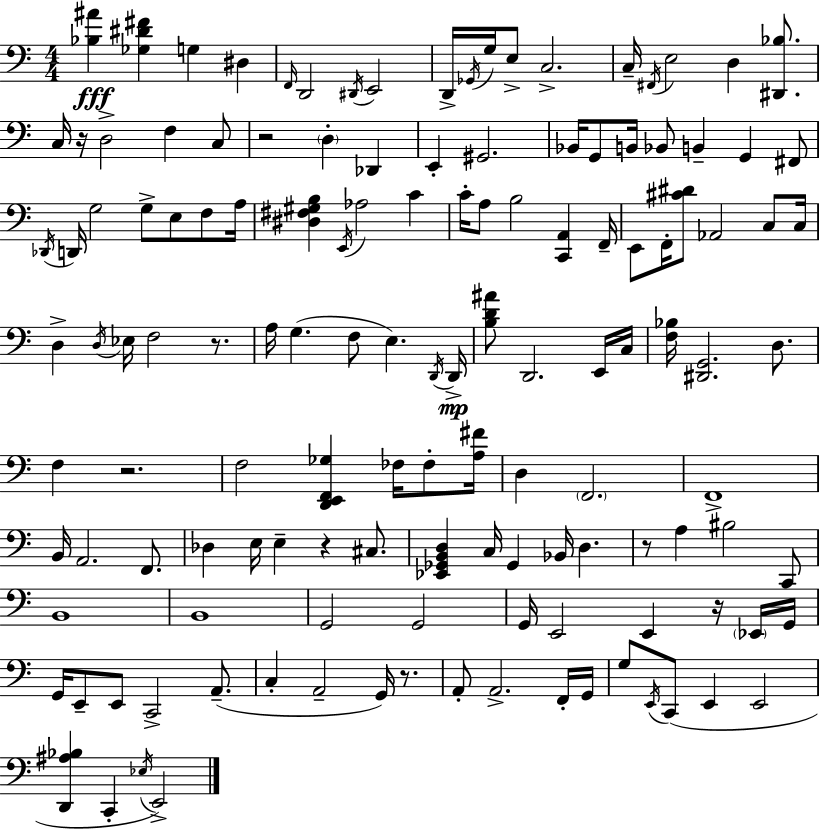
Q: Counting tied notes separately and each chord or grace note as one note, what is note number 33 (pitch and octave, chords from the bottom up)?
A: F#2